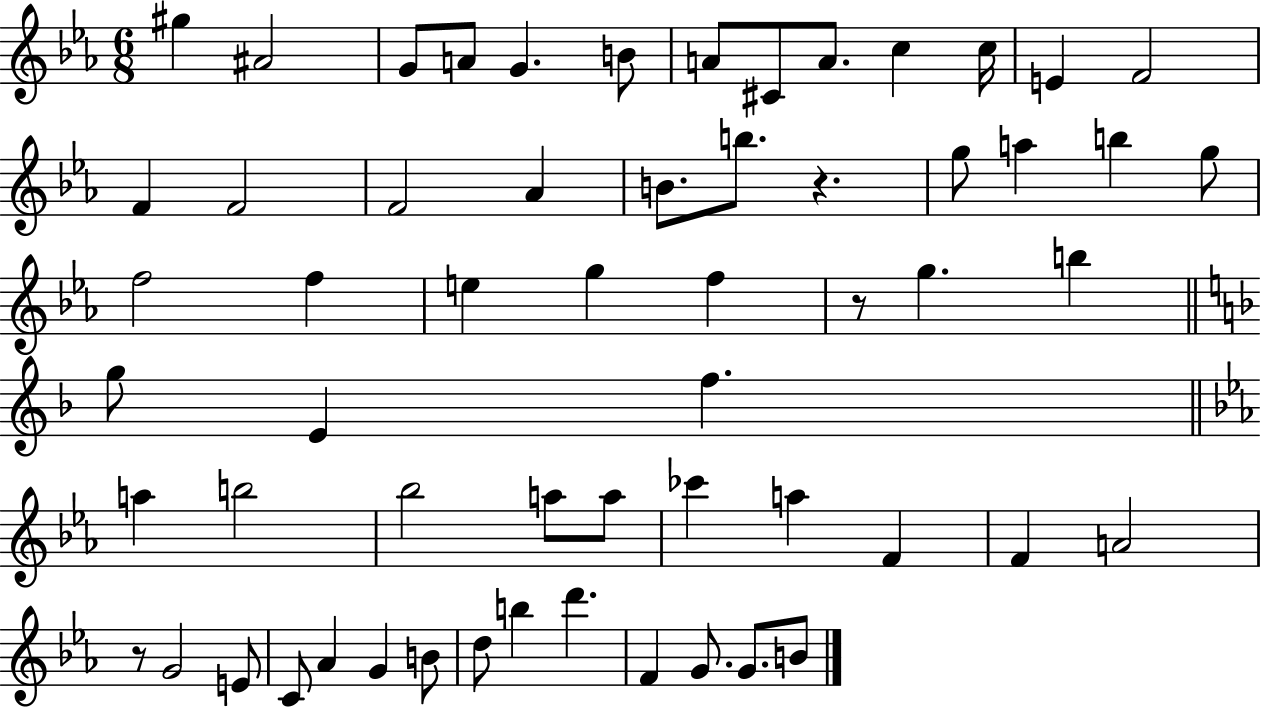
X:1
T:
M:6/8
L:1/8
K:Eb
^g2 ^A4 | G =A G3 =B | =A ^C =A3/2 =c2 =c/2 | =E2 F4 |
F2 F4 | F4 A2 | =B3/2 =b3/2 z3 | g =a2 =b2 g |
f4 f2 | =e2 g2 f2 | z g3 =b2 ||
K:F
g E2 f3 ||
K:Eb
=a2 =b4 | b4 =a =a | _c'2 =a2 F2 | F2 =A4 |
z G4 =E | C A2 G2 =B | d =b2 d'3 | F2 G3/2 G3/2 =B |]